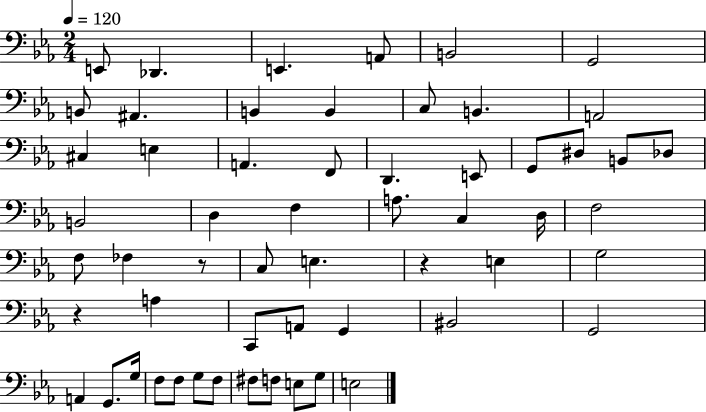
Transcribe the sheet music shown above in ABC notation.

X:1
T:
M:2/4
L:1/8
Q:1/4=120
K:Eb clef=bass
=E,, _D,,3 | =E,,3 =A,, | =B,,4 | G,,4 |
=B,, ^A,,3 | =B,,2 =B,,2 | C, =B,,3 | =A,,4 |
^C,2 =E,2 | =A,,3 F,, | D,,3 =E,, | G,, ^D, =B,, _D, |
=B,,4 | D,2 F,2 | =A,3/2 C,2 D,/2 | F,4 |
F, _F,2 z | C, =E,3 | z2 =E,2 | G,4 |
z2 =A,2 | C,, =A,, G,,2 | ^B,,4 | G,,4 |
=A,,2 G,,3/2 G,/2 | F, F, G, F, | ^F, =F, =E, G, | =E,4 |]